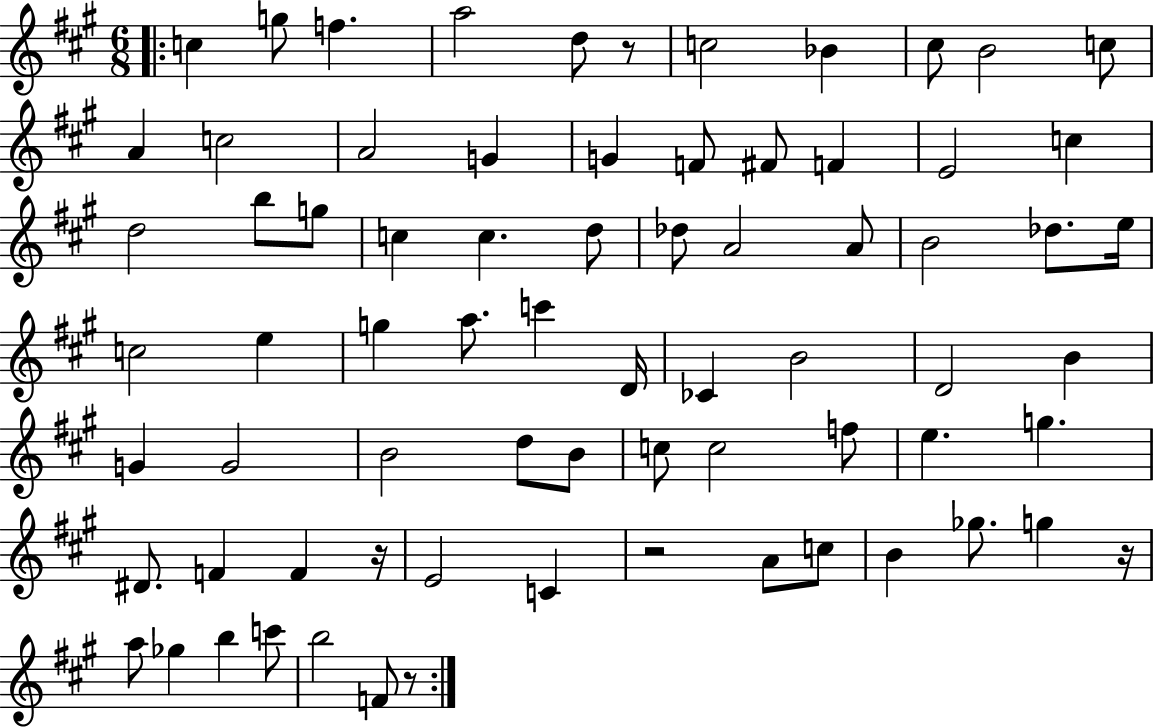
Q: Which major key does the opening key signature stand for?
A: A major